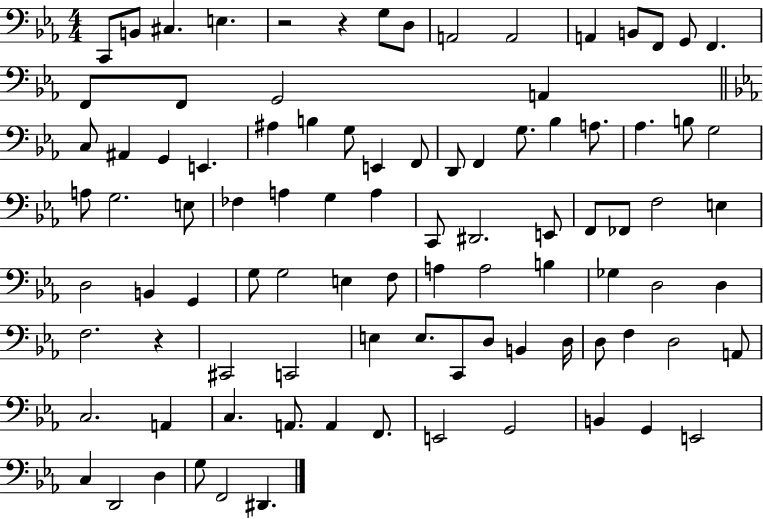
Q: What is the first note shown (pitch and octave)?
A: C2